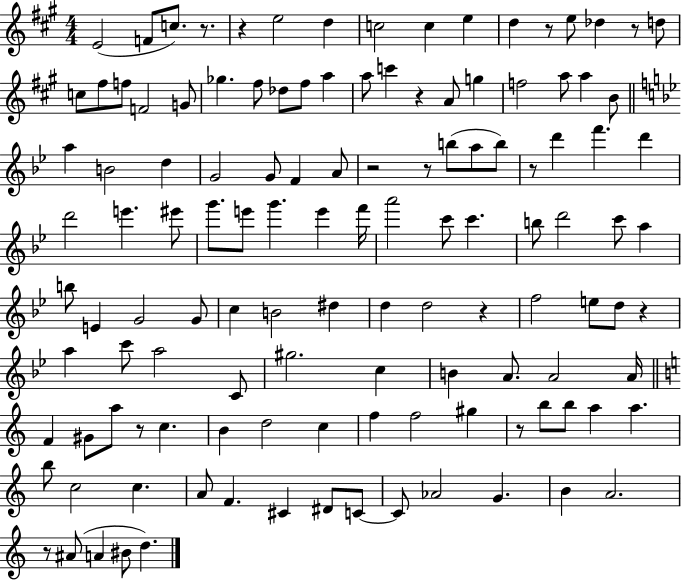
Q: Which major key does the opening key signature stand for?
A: A major